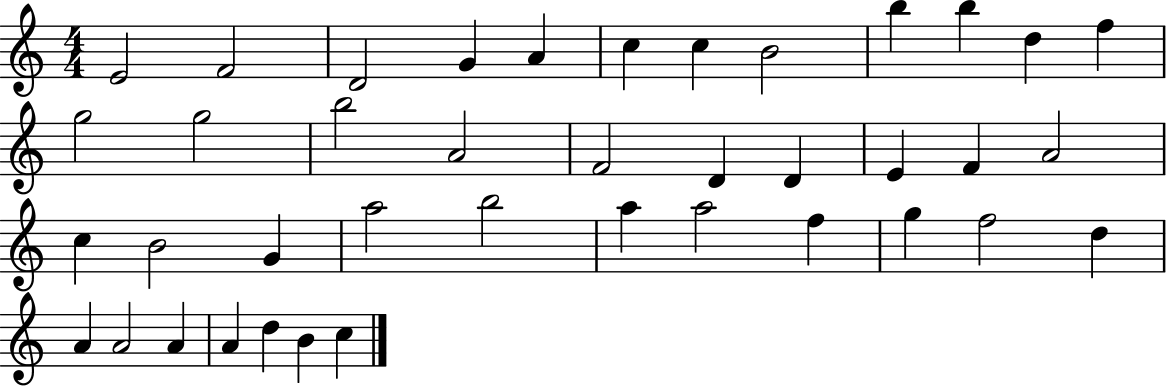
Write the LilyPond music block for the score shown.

{
  \clef treble
  \numericTimeSignature
  \time 4/4
  \key c \major
  e'2 f'2 | d'2 g'4 a'4 | c''4 c''4 b'2 | b''4 b''4 d''4 f''4 | \break g''2 g''2 | b''2 a'2 | f'2 d'4 d'4 | e'4 f'4 a'2 | \break c''4 b'2 g'4 | a''2 b''2 | a''4 a''2 f''4 | g''4 f''2 d''4 | \break a'4 a'2 a'4 | a'4 d''4 b'4 c''4 | \bar "|."
}